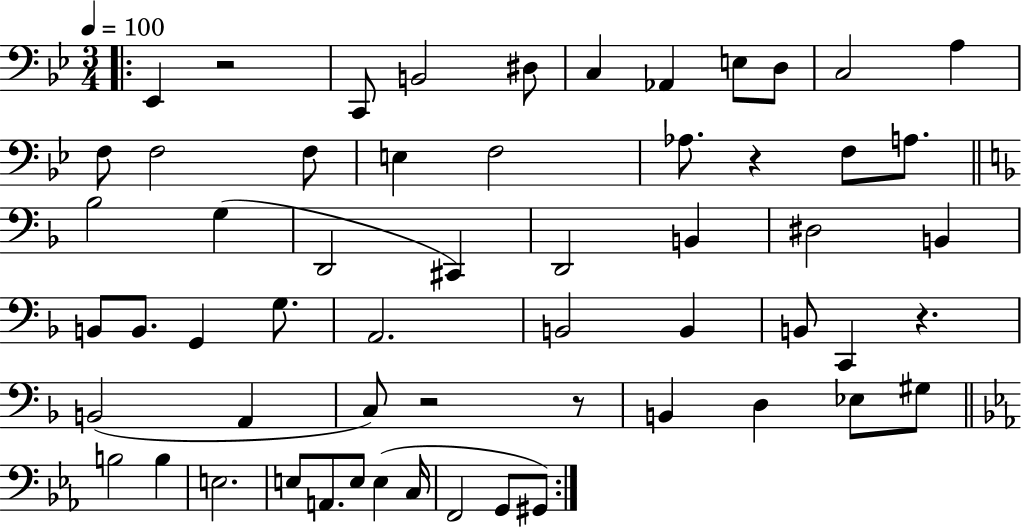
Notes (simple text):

Eb2/q R/h C2/e B2/h D#3/e C3/q Ab2/q E3/e D3/e C3/h A3/q F3/e F3/h F3/e E3/q F3/h Ab3/e. R/q F3/e A3/e. Bb3/h G3/q D2/h C#2/q D2/h B2/q D#3/h B2/q B2/e B2/e. G2/q G3/e. A2/h. B2/h B2/q B2/e C2/q R/q. B2/h A2/q C3/e R/h R/e B2/q D3/q Eb3/e G#3/e B3/h B3/q E3/h. E3/e A2/e. E3/e E3/q C3/s F2/h G2/e G#2/e